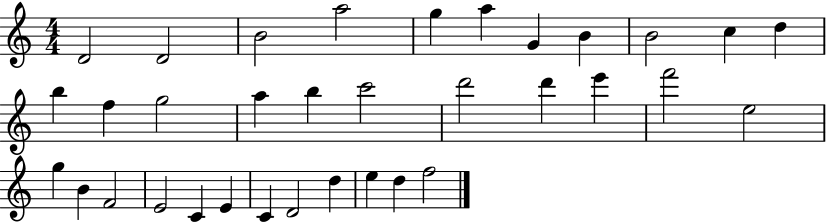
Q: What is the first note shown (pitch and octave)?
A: D4